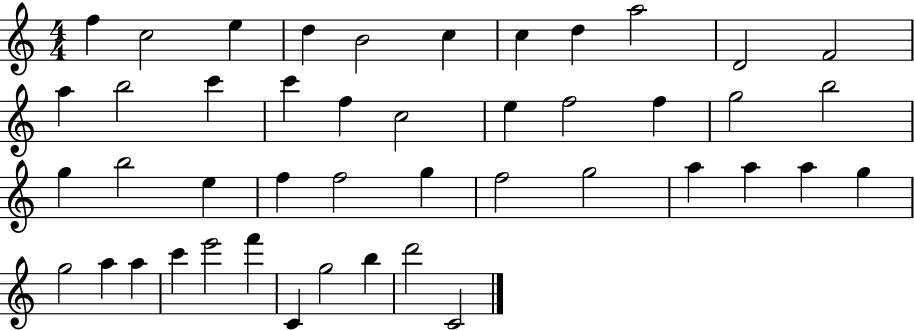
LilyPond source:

{
  \clef treble
  \numericTimeSignature
  \time 4/4
  \key c \major
  f''4 c''2 e''4 | d''4 b'2 c''4 | c''4 d''4 a''2 | d'2 f'2 | \break a''4 b''2 c'''4 | c'''4 f''4 c''2 | e''4 f''2 f''4 | g''2 b''2 | \break g''4 b''2 e''4 | f''4 f''2 g''4 | f''2 g''2 | a''4 a''4 a''4 g''4 | \break g''2 a''4 a''4 | c'''4 e'''2 f'''4 | c'4 g''2 b''4 | d'''2 c'2 | \break \bar "|."
}